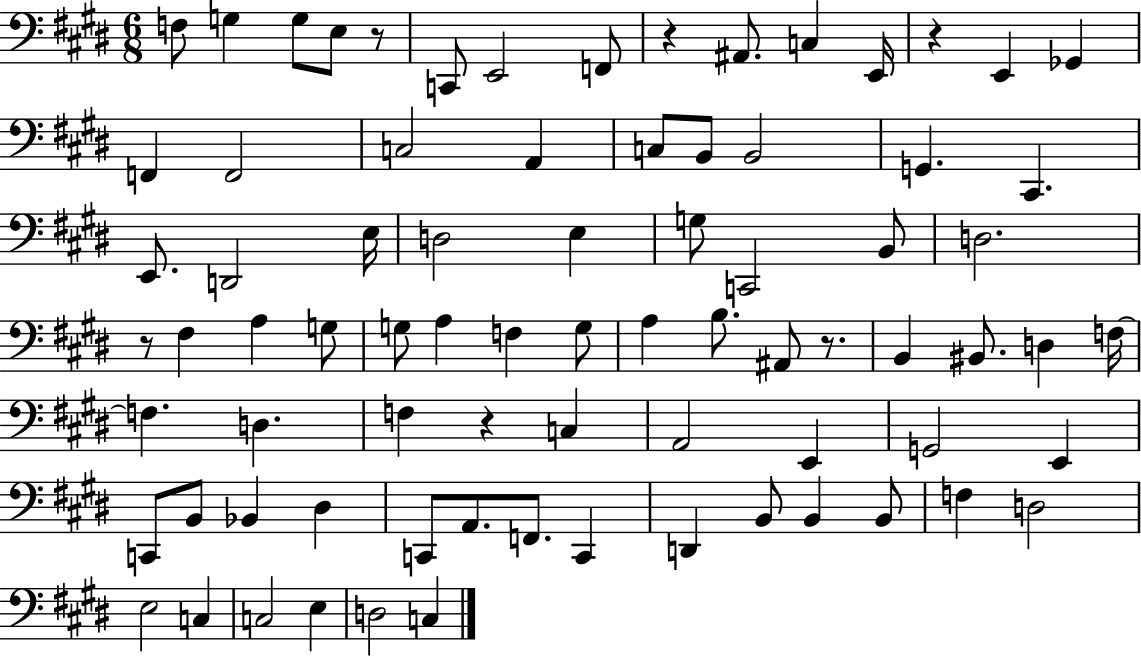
{
  \clef bass
  \numericTimeSignature
  \time 6/8
  \key e \major
  f8 g4 g8 e8 r8 | c,8 e,2 f,8 | r4 ais,8. c4 e,16 | r4 e,4 ges,4 | \break f,4 f,2 | c2 a,4 | c8 b,8 b,2 | g,4. cis,4. | \break e,8. d,2 e16 | d2 e4 | g8 c,2 b,8 | d2. | \break r8 fis4 a4 g8 | g8 a4 f4 g8 | a4 b8. ais,8 r8. | b,4 bis,8. d4 f16~ | \break f4. d4. | f4 r4 c4 | a,2 e,4 | g,2 e,4 | \break c,8 b,8 bes,4 dis4 | c,8 a,8. f,8. c,4 | d,4 b,8 b,4 b,8 | f4 d2 | \break e2 c4 | c2 e4 | d2 c4 | \bar "|."
}